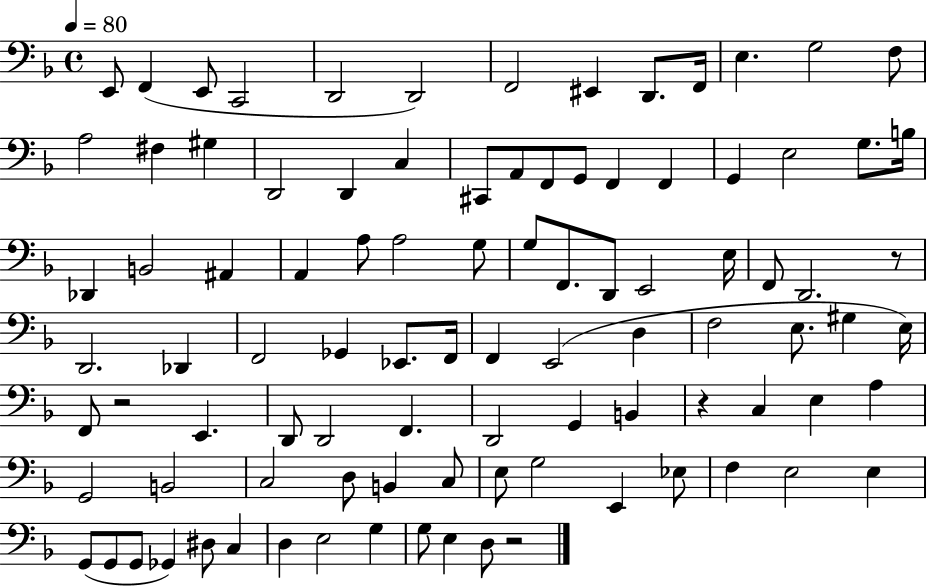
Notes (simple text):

E2/e F2/q E2/e C2/h D2/h D2/h F2/h E#2/q D2/e. F2/s E3/q. G3/h F3/e A3/h F#3/q G#3/q D2/h D2/q C3/q C#2/e A2/e F2/e G2/e F2/q F2/q G2/q E3/h G3/e. B3/s Db2/q B2/h A#2/q A2/q A3/e A3/h G3/e G3/e F2/e. D2/e E2/h E3/s F2/e D2/h. R/e D2/h. Db2/q F2/h Gb2/q Eb2/e. F2/s F2/q E2/h D3/q F3/h E3/e. G#3/q E3/s F2/e R/h E2/q. D2/e D2/h F2/q. D2/h G2/q B2/q R/q C3/q E3/q A3/q G2/h B2/h C3/h D3/e B2/q C3/e E3/e G3/h E2/q Eb3/e F3/q E3/h E3/q G2/e G2/e G2/e Gb2/q D#3/e C3/q D3/q E3/h G3/q G3/e E3/q D3/e R/h